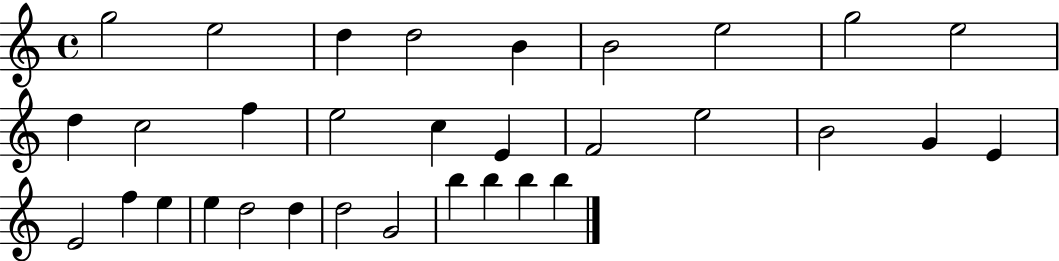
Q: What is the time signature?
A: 4/4